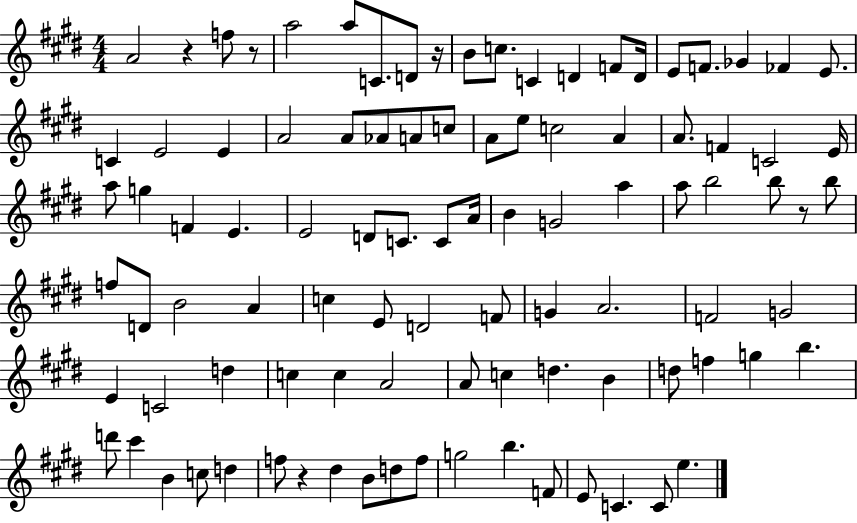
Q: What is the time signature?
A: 4/4